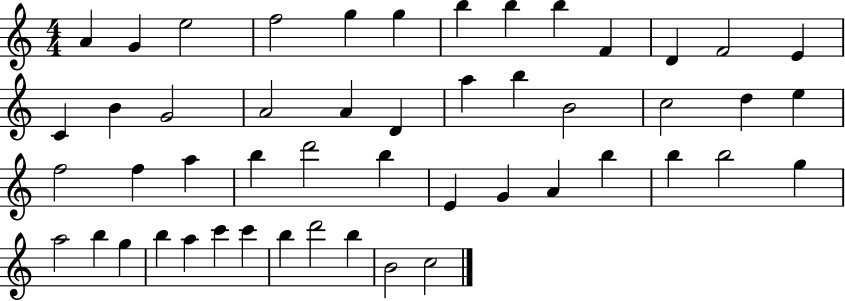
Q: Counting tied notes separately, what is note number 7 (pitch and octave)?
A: B5